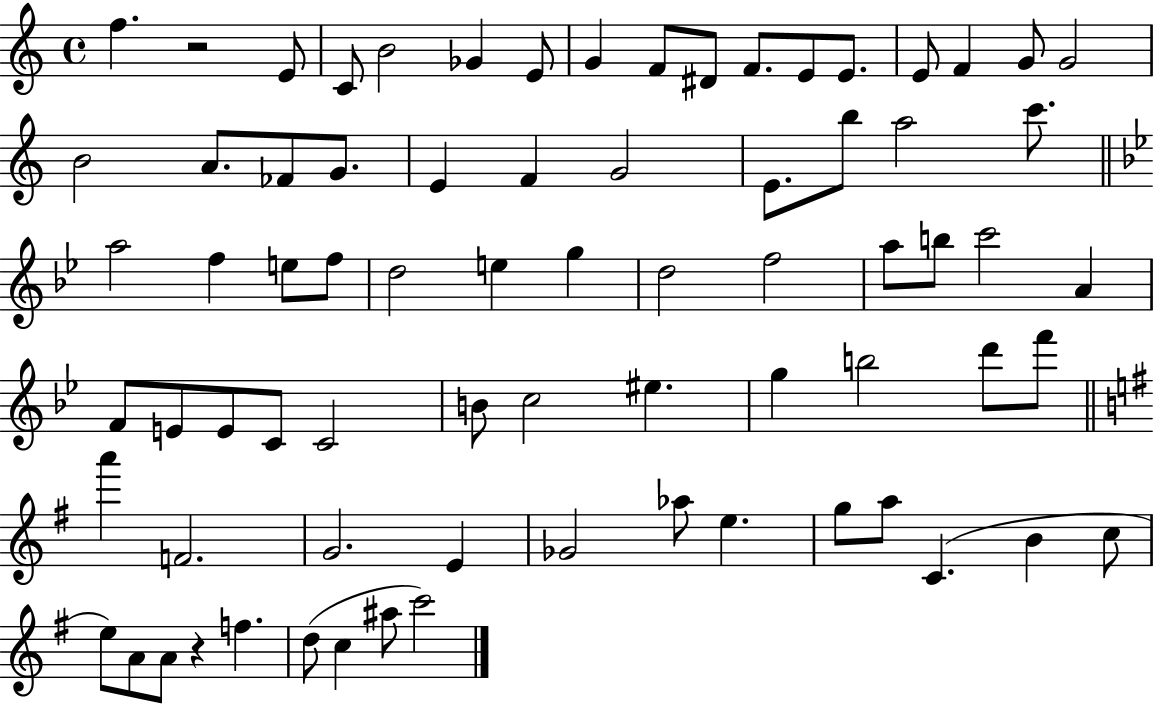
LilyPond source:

{
  \clef treble
  \time 4/4
  \defaultTimeSignature
  \key c \major
  f''4. r2 e'8 | c'8 b'2 ges'4 e'8 | g'4 f'8 dis'8 f'8. e'8 e'8. | e'8 f'4 g'8 g'2 | \break b'2 a'8. fes'8 g'8. | e'4 f'4 g'2 | e'8. b''8 a''2 c'''8. | \bar "||" \break \key bes \major a''2 f''4 e''8 f''8 | d''2 e''4 g''4 | d''2 f''2 | a''8 b''8 c'''2 a'4 | \break f'8 e'8 e'8 c'8 c'2 | b'8 c''2 eis''4. | g''4 b''2 d'''8 f'''8 | \bar "||" \break \key e \minor a'''4 f'2. | g'2. e'4 | ges'2 aes''8 e''4. | g''8 a''8 c'4.( b'4 c''8 | \break e''8) a'8 a'8 r4 f''4. | d''8( c''4 ais''8 c'''2) | \bar "|."
}